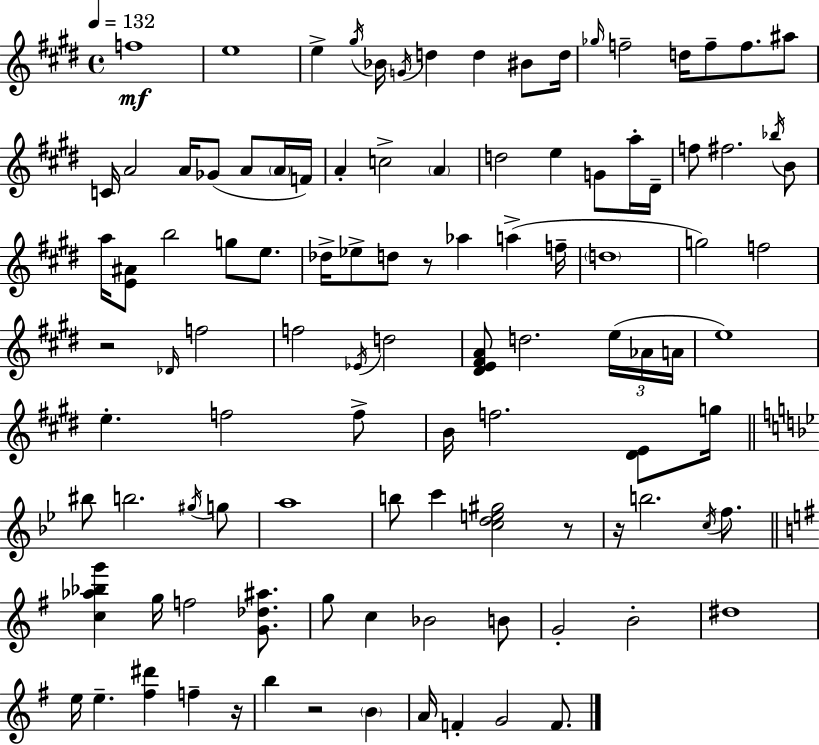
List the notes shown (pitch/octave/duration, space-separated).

F5/w E5/w E5/q {G#5/s} Bb4/s {G4/s} D5/q D5/q B#4/e D5/s {Gb5/s} F5/h D5/s F5/e F5/e. A#5/e C4/s A4/h A4/s Gb4/e A4/e A4/s F4/s A4/q C5/h A4/q D5/h E5/q G4/e A5/s D#4/s F5/e F#5/h. {Bb5/s} B4/e A5/s [E4,A#4]/e B5/h G5/e E5/e. Db5/s Eb5/e D5/e R/e Ab5/q A5/q F5/s D5/w G5/h F5/h R/h {Db4/s} F5/h F5/h {Eb4/s} D5/h [D#4,E4,F#4,A4]/e D5/h. 3(E5/s Ab4/s A4/s) E5/w E5/q. F5/h F5/e B4/s F5/h. [D#4,E4]/e G5/s B#5/e B5/h. {G#5/s} G5/e A5/w B5/e C6/q [C5,D5,E5,G#5]/h R/e R/s B5/h. {C5/s} F5/e. [C5,Ab5,Bb5,G6]/q G5/s F5/h [G4,Db5,A#5]/e. G5/e C5/q Bb4/h B4/e G4/h B4/h D#5/w E5/s E5/q. [F#5,D#6]/q F5/q R/s B5/q R/h B4/q A4/s F4/q G4/h F4/e.